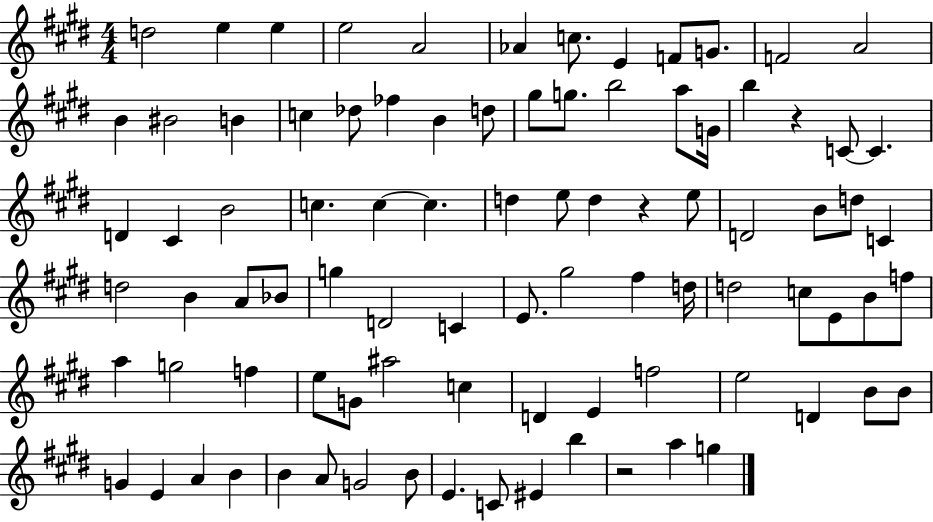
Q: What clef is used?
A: treble